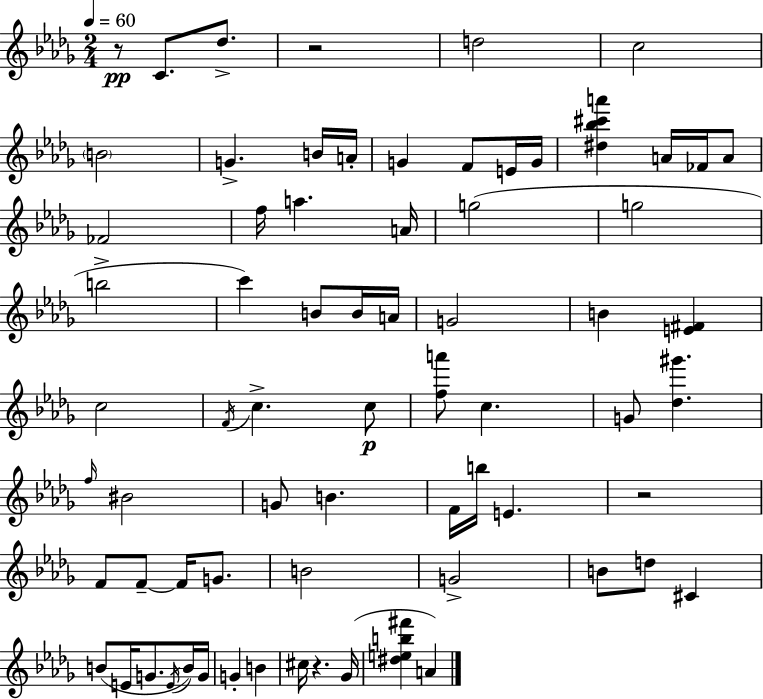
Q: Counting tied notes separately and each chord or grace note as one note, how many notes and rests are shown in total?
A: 70